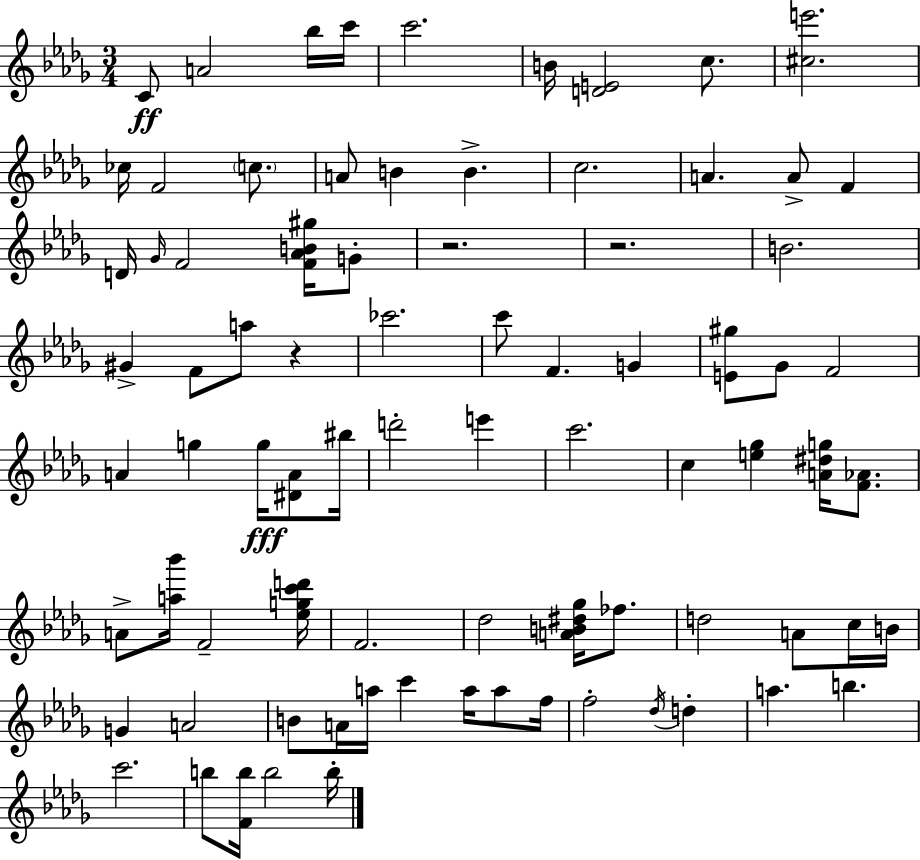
{
  \clef treble
  \numericTimeSignature
  \time 3/4
  \key bes \minor
  c'8\ff a'2 bes''16 c'''16 | c'''2. | b'16 <d' e'>2 c''8. | <cis'' e'''>2. | \break ces''16 f'2 \parenthesize c''8. | a'8 b'4 b'4.-> | c''2. | a'4. a'8-> f'4 | \break d'16 \grace { ges'16 } f'2 <f' aes' b' gis''>16 g'8-. | r2. | r2. | b'2. | \break gis'4-> f'8 a''8 r4 | ces'''2. | c'''8 f'4. g'4 | <e' gis''>8 ges'8 f'2 | \break a'4 g''4 g''16\fff <dis' a'>8 bis''16 | d'''2-. e'''4 | c'''2. | c''4 <e'' ges''>4 <a' dis'' g''>16 <f' aes'>8. | \break a'8-> <a'' bes'''>16 f'2-- <ees'' g'' c''' d'''>16 | f'2. | des''2 <a' b' dis'' ges''>16 fes''8. | d''2 a'8 c''16 b'16 | \break g'4 a'2 | b'8 a'16 a''16 c'''4 a''16 a''8 f''16 | f''2-. \acciaccatura { des''16 } d''4-. | a''4. b''4. | \break c'''2. | b''8 <f' b''>16 b''2 b''16-. | \bar "|."
}